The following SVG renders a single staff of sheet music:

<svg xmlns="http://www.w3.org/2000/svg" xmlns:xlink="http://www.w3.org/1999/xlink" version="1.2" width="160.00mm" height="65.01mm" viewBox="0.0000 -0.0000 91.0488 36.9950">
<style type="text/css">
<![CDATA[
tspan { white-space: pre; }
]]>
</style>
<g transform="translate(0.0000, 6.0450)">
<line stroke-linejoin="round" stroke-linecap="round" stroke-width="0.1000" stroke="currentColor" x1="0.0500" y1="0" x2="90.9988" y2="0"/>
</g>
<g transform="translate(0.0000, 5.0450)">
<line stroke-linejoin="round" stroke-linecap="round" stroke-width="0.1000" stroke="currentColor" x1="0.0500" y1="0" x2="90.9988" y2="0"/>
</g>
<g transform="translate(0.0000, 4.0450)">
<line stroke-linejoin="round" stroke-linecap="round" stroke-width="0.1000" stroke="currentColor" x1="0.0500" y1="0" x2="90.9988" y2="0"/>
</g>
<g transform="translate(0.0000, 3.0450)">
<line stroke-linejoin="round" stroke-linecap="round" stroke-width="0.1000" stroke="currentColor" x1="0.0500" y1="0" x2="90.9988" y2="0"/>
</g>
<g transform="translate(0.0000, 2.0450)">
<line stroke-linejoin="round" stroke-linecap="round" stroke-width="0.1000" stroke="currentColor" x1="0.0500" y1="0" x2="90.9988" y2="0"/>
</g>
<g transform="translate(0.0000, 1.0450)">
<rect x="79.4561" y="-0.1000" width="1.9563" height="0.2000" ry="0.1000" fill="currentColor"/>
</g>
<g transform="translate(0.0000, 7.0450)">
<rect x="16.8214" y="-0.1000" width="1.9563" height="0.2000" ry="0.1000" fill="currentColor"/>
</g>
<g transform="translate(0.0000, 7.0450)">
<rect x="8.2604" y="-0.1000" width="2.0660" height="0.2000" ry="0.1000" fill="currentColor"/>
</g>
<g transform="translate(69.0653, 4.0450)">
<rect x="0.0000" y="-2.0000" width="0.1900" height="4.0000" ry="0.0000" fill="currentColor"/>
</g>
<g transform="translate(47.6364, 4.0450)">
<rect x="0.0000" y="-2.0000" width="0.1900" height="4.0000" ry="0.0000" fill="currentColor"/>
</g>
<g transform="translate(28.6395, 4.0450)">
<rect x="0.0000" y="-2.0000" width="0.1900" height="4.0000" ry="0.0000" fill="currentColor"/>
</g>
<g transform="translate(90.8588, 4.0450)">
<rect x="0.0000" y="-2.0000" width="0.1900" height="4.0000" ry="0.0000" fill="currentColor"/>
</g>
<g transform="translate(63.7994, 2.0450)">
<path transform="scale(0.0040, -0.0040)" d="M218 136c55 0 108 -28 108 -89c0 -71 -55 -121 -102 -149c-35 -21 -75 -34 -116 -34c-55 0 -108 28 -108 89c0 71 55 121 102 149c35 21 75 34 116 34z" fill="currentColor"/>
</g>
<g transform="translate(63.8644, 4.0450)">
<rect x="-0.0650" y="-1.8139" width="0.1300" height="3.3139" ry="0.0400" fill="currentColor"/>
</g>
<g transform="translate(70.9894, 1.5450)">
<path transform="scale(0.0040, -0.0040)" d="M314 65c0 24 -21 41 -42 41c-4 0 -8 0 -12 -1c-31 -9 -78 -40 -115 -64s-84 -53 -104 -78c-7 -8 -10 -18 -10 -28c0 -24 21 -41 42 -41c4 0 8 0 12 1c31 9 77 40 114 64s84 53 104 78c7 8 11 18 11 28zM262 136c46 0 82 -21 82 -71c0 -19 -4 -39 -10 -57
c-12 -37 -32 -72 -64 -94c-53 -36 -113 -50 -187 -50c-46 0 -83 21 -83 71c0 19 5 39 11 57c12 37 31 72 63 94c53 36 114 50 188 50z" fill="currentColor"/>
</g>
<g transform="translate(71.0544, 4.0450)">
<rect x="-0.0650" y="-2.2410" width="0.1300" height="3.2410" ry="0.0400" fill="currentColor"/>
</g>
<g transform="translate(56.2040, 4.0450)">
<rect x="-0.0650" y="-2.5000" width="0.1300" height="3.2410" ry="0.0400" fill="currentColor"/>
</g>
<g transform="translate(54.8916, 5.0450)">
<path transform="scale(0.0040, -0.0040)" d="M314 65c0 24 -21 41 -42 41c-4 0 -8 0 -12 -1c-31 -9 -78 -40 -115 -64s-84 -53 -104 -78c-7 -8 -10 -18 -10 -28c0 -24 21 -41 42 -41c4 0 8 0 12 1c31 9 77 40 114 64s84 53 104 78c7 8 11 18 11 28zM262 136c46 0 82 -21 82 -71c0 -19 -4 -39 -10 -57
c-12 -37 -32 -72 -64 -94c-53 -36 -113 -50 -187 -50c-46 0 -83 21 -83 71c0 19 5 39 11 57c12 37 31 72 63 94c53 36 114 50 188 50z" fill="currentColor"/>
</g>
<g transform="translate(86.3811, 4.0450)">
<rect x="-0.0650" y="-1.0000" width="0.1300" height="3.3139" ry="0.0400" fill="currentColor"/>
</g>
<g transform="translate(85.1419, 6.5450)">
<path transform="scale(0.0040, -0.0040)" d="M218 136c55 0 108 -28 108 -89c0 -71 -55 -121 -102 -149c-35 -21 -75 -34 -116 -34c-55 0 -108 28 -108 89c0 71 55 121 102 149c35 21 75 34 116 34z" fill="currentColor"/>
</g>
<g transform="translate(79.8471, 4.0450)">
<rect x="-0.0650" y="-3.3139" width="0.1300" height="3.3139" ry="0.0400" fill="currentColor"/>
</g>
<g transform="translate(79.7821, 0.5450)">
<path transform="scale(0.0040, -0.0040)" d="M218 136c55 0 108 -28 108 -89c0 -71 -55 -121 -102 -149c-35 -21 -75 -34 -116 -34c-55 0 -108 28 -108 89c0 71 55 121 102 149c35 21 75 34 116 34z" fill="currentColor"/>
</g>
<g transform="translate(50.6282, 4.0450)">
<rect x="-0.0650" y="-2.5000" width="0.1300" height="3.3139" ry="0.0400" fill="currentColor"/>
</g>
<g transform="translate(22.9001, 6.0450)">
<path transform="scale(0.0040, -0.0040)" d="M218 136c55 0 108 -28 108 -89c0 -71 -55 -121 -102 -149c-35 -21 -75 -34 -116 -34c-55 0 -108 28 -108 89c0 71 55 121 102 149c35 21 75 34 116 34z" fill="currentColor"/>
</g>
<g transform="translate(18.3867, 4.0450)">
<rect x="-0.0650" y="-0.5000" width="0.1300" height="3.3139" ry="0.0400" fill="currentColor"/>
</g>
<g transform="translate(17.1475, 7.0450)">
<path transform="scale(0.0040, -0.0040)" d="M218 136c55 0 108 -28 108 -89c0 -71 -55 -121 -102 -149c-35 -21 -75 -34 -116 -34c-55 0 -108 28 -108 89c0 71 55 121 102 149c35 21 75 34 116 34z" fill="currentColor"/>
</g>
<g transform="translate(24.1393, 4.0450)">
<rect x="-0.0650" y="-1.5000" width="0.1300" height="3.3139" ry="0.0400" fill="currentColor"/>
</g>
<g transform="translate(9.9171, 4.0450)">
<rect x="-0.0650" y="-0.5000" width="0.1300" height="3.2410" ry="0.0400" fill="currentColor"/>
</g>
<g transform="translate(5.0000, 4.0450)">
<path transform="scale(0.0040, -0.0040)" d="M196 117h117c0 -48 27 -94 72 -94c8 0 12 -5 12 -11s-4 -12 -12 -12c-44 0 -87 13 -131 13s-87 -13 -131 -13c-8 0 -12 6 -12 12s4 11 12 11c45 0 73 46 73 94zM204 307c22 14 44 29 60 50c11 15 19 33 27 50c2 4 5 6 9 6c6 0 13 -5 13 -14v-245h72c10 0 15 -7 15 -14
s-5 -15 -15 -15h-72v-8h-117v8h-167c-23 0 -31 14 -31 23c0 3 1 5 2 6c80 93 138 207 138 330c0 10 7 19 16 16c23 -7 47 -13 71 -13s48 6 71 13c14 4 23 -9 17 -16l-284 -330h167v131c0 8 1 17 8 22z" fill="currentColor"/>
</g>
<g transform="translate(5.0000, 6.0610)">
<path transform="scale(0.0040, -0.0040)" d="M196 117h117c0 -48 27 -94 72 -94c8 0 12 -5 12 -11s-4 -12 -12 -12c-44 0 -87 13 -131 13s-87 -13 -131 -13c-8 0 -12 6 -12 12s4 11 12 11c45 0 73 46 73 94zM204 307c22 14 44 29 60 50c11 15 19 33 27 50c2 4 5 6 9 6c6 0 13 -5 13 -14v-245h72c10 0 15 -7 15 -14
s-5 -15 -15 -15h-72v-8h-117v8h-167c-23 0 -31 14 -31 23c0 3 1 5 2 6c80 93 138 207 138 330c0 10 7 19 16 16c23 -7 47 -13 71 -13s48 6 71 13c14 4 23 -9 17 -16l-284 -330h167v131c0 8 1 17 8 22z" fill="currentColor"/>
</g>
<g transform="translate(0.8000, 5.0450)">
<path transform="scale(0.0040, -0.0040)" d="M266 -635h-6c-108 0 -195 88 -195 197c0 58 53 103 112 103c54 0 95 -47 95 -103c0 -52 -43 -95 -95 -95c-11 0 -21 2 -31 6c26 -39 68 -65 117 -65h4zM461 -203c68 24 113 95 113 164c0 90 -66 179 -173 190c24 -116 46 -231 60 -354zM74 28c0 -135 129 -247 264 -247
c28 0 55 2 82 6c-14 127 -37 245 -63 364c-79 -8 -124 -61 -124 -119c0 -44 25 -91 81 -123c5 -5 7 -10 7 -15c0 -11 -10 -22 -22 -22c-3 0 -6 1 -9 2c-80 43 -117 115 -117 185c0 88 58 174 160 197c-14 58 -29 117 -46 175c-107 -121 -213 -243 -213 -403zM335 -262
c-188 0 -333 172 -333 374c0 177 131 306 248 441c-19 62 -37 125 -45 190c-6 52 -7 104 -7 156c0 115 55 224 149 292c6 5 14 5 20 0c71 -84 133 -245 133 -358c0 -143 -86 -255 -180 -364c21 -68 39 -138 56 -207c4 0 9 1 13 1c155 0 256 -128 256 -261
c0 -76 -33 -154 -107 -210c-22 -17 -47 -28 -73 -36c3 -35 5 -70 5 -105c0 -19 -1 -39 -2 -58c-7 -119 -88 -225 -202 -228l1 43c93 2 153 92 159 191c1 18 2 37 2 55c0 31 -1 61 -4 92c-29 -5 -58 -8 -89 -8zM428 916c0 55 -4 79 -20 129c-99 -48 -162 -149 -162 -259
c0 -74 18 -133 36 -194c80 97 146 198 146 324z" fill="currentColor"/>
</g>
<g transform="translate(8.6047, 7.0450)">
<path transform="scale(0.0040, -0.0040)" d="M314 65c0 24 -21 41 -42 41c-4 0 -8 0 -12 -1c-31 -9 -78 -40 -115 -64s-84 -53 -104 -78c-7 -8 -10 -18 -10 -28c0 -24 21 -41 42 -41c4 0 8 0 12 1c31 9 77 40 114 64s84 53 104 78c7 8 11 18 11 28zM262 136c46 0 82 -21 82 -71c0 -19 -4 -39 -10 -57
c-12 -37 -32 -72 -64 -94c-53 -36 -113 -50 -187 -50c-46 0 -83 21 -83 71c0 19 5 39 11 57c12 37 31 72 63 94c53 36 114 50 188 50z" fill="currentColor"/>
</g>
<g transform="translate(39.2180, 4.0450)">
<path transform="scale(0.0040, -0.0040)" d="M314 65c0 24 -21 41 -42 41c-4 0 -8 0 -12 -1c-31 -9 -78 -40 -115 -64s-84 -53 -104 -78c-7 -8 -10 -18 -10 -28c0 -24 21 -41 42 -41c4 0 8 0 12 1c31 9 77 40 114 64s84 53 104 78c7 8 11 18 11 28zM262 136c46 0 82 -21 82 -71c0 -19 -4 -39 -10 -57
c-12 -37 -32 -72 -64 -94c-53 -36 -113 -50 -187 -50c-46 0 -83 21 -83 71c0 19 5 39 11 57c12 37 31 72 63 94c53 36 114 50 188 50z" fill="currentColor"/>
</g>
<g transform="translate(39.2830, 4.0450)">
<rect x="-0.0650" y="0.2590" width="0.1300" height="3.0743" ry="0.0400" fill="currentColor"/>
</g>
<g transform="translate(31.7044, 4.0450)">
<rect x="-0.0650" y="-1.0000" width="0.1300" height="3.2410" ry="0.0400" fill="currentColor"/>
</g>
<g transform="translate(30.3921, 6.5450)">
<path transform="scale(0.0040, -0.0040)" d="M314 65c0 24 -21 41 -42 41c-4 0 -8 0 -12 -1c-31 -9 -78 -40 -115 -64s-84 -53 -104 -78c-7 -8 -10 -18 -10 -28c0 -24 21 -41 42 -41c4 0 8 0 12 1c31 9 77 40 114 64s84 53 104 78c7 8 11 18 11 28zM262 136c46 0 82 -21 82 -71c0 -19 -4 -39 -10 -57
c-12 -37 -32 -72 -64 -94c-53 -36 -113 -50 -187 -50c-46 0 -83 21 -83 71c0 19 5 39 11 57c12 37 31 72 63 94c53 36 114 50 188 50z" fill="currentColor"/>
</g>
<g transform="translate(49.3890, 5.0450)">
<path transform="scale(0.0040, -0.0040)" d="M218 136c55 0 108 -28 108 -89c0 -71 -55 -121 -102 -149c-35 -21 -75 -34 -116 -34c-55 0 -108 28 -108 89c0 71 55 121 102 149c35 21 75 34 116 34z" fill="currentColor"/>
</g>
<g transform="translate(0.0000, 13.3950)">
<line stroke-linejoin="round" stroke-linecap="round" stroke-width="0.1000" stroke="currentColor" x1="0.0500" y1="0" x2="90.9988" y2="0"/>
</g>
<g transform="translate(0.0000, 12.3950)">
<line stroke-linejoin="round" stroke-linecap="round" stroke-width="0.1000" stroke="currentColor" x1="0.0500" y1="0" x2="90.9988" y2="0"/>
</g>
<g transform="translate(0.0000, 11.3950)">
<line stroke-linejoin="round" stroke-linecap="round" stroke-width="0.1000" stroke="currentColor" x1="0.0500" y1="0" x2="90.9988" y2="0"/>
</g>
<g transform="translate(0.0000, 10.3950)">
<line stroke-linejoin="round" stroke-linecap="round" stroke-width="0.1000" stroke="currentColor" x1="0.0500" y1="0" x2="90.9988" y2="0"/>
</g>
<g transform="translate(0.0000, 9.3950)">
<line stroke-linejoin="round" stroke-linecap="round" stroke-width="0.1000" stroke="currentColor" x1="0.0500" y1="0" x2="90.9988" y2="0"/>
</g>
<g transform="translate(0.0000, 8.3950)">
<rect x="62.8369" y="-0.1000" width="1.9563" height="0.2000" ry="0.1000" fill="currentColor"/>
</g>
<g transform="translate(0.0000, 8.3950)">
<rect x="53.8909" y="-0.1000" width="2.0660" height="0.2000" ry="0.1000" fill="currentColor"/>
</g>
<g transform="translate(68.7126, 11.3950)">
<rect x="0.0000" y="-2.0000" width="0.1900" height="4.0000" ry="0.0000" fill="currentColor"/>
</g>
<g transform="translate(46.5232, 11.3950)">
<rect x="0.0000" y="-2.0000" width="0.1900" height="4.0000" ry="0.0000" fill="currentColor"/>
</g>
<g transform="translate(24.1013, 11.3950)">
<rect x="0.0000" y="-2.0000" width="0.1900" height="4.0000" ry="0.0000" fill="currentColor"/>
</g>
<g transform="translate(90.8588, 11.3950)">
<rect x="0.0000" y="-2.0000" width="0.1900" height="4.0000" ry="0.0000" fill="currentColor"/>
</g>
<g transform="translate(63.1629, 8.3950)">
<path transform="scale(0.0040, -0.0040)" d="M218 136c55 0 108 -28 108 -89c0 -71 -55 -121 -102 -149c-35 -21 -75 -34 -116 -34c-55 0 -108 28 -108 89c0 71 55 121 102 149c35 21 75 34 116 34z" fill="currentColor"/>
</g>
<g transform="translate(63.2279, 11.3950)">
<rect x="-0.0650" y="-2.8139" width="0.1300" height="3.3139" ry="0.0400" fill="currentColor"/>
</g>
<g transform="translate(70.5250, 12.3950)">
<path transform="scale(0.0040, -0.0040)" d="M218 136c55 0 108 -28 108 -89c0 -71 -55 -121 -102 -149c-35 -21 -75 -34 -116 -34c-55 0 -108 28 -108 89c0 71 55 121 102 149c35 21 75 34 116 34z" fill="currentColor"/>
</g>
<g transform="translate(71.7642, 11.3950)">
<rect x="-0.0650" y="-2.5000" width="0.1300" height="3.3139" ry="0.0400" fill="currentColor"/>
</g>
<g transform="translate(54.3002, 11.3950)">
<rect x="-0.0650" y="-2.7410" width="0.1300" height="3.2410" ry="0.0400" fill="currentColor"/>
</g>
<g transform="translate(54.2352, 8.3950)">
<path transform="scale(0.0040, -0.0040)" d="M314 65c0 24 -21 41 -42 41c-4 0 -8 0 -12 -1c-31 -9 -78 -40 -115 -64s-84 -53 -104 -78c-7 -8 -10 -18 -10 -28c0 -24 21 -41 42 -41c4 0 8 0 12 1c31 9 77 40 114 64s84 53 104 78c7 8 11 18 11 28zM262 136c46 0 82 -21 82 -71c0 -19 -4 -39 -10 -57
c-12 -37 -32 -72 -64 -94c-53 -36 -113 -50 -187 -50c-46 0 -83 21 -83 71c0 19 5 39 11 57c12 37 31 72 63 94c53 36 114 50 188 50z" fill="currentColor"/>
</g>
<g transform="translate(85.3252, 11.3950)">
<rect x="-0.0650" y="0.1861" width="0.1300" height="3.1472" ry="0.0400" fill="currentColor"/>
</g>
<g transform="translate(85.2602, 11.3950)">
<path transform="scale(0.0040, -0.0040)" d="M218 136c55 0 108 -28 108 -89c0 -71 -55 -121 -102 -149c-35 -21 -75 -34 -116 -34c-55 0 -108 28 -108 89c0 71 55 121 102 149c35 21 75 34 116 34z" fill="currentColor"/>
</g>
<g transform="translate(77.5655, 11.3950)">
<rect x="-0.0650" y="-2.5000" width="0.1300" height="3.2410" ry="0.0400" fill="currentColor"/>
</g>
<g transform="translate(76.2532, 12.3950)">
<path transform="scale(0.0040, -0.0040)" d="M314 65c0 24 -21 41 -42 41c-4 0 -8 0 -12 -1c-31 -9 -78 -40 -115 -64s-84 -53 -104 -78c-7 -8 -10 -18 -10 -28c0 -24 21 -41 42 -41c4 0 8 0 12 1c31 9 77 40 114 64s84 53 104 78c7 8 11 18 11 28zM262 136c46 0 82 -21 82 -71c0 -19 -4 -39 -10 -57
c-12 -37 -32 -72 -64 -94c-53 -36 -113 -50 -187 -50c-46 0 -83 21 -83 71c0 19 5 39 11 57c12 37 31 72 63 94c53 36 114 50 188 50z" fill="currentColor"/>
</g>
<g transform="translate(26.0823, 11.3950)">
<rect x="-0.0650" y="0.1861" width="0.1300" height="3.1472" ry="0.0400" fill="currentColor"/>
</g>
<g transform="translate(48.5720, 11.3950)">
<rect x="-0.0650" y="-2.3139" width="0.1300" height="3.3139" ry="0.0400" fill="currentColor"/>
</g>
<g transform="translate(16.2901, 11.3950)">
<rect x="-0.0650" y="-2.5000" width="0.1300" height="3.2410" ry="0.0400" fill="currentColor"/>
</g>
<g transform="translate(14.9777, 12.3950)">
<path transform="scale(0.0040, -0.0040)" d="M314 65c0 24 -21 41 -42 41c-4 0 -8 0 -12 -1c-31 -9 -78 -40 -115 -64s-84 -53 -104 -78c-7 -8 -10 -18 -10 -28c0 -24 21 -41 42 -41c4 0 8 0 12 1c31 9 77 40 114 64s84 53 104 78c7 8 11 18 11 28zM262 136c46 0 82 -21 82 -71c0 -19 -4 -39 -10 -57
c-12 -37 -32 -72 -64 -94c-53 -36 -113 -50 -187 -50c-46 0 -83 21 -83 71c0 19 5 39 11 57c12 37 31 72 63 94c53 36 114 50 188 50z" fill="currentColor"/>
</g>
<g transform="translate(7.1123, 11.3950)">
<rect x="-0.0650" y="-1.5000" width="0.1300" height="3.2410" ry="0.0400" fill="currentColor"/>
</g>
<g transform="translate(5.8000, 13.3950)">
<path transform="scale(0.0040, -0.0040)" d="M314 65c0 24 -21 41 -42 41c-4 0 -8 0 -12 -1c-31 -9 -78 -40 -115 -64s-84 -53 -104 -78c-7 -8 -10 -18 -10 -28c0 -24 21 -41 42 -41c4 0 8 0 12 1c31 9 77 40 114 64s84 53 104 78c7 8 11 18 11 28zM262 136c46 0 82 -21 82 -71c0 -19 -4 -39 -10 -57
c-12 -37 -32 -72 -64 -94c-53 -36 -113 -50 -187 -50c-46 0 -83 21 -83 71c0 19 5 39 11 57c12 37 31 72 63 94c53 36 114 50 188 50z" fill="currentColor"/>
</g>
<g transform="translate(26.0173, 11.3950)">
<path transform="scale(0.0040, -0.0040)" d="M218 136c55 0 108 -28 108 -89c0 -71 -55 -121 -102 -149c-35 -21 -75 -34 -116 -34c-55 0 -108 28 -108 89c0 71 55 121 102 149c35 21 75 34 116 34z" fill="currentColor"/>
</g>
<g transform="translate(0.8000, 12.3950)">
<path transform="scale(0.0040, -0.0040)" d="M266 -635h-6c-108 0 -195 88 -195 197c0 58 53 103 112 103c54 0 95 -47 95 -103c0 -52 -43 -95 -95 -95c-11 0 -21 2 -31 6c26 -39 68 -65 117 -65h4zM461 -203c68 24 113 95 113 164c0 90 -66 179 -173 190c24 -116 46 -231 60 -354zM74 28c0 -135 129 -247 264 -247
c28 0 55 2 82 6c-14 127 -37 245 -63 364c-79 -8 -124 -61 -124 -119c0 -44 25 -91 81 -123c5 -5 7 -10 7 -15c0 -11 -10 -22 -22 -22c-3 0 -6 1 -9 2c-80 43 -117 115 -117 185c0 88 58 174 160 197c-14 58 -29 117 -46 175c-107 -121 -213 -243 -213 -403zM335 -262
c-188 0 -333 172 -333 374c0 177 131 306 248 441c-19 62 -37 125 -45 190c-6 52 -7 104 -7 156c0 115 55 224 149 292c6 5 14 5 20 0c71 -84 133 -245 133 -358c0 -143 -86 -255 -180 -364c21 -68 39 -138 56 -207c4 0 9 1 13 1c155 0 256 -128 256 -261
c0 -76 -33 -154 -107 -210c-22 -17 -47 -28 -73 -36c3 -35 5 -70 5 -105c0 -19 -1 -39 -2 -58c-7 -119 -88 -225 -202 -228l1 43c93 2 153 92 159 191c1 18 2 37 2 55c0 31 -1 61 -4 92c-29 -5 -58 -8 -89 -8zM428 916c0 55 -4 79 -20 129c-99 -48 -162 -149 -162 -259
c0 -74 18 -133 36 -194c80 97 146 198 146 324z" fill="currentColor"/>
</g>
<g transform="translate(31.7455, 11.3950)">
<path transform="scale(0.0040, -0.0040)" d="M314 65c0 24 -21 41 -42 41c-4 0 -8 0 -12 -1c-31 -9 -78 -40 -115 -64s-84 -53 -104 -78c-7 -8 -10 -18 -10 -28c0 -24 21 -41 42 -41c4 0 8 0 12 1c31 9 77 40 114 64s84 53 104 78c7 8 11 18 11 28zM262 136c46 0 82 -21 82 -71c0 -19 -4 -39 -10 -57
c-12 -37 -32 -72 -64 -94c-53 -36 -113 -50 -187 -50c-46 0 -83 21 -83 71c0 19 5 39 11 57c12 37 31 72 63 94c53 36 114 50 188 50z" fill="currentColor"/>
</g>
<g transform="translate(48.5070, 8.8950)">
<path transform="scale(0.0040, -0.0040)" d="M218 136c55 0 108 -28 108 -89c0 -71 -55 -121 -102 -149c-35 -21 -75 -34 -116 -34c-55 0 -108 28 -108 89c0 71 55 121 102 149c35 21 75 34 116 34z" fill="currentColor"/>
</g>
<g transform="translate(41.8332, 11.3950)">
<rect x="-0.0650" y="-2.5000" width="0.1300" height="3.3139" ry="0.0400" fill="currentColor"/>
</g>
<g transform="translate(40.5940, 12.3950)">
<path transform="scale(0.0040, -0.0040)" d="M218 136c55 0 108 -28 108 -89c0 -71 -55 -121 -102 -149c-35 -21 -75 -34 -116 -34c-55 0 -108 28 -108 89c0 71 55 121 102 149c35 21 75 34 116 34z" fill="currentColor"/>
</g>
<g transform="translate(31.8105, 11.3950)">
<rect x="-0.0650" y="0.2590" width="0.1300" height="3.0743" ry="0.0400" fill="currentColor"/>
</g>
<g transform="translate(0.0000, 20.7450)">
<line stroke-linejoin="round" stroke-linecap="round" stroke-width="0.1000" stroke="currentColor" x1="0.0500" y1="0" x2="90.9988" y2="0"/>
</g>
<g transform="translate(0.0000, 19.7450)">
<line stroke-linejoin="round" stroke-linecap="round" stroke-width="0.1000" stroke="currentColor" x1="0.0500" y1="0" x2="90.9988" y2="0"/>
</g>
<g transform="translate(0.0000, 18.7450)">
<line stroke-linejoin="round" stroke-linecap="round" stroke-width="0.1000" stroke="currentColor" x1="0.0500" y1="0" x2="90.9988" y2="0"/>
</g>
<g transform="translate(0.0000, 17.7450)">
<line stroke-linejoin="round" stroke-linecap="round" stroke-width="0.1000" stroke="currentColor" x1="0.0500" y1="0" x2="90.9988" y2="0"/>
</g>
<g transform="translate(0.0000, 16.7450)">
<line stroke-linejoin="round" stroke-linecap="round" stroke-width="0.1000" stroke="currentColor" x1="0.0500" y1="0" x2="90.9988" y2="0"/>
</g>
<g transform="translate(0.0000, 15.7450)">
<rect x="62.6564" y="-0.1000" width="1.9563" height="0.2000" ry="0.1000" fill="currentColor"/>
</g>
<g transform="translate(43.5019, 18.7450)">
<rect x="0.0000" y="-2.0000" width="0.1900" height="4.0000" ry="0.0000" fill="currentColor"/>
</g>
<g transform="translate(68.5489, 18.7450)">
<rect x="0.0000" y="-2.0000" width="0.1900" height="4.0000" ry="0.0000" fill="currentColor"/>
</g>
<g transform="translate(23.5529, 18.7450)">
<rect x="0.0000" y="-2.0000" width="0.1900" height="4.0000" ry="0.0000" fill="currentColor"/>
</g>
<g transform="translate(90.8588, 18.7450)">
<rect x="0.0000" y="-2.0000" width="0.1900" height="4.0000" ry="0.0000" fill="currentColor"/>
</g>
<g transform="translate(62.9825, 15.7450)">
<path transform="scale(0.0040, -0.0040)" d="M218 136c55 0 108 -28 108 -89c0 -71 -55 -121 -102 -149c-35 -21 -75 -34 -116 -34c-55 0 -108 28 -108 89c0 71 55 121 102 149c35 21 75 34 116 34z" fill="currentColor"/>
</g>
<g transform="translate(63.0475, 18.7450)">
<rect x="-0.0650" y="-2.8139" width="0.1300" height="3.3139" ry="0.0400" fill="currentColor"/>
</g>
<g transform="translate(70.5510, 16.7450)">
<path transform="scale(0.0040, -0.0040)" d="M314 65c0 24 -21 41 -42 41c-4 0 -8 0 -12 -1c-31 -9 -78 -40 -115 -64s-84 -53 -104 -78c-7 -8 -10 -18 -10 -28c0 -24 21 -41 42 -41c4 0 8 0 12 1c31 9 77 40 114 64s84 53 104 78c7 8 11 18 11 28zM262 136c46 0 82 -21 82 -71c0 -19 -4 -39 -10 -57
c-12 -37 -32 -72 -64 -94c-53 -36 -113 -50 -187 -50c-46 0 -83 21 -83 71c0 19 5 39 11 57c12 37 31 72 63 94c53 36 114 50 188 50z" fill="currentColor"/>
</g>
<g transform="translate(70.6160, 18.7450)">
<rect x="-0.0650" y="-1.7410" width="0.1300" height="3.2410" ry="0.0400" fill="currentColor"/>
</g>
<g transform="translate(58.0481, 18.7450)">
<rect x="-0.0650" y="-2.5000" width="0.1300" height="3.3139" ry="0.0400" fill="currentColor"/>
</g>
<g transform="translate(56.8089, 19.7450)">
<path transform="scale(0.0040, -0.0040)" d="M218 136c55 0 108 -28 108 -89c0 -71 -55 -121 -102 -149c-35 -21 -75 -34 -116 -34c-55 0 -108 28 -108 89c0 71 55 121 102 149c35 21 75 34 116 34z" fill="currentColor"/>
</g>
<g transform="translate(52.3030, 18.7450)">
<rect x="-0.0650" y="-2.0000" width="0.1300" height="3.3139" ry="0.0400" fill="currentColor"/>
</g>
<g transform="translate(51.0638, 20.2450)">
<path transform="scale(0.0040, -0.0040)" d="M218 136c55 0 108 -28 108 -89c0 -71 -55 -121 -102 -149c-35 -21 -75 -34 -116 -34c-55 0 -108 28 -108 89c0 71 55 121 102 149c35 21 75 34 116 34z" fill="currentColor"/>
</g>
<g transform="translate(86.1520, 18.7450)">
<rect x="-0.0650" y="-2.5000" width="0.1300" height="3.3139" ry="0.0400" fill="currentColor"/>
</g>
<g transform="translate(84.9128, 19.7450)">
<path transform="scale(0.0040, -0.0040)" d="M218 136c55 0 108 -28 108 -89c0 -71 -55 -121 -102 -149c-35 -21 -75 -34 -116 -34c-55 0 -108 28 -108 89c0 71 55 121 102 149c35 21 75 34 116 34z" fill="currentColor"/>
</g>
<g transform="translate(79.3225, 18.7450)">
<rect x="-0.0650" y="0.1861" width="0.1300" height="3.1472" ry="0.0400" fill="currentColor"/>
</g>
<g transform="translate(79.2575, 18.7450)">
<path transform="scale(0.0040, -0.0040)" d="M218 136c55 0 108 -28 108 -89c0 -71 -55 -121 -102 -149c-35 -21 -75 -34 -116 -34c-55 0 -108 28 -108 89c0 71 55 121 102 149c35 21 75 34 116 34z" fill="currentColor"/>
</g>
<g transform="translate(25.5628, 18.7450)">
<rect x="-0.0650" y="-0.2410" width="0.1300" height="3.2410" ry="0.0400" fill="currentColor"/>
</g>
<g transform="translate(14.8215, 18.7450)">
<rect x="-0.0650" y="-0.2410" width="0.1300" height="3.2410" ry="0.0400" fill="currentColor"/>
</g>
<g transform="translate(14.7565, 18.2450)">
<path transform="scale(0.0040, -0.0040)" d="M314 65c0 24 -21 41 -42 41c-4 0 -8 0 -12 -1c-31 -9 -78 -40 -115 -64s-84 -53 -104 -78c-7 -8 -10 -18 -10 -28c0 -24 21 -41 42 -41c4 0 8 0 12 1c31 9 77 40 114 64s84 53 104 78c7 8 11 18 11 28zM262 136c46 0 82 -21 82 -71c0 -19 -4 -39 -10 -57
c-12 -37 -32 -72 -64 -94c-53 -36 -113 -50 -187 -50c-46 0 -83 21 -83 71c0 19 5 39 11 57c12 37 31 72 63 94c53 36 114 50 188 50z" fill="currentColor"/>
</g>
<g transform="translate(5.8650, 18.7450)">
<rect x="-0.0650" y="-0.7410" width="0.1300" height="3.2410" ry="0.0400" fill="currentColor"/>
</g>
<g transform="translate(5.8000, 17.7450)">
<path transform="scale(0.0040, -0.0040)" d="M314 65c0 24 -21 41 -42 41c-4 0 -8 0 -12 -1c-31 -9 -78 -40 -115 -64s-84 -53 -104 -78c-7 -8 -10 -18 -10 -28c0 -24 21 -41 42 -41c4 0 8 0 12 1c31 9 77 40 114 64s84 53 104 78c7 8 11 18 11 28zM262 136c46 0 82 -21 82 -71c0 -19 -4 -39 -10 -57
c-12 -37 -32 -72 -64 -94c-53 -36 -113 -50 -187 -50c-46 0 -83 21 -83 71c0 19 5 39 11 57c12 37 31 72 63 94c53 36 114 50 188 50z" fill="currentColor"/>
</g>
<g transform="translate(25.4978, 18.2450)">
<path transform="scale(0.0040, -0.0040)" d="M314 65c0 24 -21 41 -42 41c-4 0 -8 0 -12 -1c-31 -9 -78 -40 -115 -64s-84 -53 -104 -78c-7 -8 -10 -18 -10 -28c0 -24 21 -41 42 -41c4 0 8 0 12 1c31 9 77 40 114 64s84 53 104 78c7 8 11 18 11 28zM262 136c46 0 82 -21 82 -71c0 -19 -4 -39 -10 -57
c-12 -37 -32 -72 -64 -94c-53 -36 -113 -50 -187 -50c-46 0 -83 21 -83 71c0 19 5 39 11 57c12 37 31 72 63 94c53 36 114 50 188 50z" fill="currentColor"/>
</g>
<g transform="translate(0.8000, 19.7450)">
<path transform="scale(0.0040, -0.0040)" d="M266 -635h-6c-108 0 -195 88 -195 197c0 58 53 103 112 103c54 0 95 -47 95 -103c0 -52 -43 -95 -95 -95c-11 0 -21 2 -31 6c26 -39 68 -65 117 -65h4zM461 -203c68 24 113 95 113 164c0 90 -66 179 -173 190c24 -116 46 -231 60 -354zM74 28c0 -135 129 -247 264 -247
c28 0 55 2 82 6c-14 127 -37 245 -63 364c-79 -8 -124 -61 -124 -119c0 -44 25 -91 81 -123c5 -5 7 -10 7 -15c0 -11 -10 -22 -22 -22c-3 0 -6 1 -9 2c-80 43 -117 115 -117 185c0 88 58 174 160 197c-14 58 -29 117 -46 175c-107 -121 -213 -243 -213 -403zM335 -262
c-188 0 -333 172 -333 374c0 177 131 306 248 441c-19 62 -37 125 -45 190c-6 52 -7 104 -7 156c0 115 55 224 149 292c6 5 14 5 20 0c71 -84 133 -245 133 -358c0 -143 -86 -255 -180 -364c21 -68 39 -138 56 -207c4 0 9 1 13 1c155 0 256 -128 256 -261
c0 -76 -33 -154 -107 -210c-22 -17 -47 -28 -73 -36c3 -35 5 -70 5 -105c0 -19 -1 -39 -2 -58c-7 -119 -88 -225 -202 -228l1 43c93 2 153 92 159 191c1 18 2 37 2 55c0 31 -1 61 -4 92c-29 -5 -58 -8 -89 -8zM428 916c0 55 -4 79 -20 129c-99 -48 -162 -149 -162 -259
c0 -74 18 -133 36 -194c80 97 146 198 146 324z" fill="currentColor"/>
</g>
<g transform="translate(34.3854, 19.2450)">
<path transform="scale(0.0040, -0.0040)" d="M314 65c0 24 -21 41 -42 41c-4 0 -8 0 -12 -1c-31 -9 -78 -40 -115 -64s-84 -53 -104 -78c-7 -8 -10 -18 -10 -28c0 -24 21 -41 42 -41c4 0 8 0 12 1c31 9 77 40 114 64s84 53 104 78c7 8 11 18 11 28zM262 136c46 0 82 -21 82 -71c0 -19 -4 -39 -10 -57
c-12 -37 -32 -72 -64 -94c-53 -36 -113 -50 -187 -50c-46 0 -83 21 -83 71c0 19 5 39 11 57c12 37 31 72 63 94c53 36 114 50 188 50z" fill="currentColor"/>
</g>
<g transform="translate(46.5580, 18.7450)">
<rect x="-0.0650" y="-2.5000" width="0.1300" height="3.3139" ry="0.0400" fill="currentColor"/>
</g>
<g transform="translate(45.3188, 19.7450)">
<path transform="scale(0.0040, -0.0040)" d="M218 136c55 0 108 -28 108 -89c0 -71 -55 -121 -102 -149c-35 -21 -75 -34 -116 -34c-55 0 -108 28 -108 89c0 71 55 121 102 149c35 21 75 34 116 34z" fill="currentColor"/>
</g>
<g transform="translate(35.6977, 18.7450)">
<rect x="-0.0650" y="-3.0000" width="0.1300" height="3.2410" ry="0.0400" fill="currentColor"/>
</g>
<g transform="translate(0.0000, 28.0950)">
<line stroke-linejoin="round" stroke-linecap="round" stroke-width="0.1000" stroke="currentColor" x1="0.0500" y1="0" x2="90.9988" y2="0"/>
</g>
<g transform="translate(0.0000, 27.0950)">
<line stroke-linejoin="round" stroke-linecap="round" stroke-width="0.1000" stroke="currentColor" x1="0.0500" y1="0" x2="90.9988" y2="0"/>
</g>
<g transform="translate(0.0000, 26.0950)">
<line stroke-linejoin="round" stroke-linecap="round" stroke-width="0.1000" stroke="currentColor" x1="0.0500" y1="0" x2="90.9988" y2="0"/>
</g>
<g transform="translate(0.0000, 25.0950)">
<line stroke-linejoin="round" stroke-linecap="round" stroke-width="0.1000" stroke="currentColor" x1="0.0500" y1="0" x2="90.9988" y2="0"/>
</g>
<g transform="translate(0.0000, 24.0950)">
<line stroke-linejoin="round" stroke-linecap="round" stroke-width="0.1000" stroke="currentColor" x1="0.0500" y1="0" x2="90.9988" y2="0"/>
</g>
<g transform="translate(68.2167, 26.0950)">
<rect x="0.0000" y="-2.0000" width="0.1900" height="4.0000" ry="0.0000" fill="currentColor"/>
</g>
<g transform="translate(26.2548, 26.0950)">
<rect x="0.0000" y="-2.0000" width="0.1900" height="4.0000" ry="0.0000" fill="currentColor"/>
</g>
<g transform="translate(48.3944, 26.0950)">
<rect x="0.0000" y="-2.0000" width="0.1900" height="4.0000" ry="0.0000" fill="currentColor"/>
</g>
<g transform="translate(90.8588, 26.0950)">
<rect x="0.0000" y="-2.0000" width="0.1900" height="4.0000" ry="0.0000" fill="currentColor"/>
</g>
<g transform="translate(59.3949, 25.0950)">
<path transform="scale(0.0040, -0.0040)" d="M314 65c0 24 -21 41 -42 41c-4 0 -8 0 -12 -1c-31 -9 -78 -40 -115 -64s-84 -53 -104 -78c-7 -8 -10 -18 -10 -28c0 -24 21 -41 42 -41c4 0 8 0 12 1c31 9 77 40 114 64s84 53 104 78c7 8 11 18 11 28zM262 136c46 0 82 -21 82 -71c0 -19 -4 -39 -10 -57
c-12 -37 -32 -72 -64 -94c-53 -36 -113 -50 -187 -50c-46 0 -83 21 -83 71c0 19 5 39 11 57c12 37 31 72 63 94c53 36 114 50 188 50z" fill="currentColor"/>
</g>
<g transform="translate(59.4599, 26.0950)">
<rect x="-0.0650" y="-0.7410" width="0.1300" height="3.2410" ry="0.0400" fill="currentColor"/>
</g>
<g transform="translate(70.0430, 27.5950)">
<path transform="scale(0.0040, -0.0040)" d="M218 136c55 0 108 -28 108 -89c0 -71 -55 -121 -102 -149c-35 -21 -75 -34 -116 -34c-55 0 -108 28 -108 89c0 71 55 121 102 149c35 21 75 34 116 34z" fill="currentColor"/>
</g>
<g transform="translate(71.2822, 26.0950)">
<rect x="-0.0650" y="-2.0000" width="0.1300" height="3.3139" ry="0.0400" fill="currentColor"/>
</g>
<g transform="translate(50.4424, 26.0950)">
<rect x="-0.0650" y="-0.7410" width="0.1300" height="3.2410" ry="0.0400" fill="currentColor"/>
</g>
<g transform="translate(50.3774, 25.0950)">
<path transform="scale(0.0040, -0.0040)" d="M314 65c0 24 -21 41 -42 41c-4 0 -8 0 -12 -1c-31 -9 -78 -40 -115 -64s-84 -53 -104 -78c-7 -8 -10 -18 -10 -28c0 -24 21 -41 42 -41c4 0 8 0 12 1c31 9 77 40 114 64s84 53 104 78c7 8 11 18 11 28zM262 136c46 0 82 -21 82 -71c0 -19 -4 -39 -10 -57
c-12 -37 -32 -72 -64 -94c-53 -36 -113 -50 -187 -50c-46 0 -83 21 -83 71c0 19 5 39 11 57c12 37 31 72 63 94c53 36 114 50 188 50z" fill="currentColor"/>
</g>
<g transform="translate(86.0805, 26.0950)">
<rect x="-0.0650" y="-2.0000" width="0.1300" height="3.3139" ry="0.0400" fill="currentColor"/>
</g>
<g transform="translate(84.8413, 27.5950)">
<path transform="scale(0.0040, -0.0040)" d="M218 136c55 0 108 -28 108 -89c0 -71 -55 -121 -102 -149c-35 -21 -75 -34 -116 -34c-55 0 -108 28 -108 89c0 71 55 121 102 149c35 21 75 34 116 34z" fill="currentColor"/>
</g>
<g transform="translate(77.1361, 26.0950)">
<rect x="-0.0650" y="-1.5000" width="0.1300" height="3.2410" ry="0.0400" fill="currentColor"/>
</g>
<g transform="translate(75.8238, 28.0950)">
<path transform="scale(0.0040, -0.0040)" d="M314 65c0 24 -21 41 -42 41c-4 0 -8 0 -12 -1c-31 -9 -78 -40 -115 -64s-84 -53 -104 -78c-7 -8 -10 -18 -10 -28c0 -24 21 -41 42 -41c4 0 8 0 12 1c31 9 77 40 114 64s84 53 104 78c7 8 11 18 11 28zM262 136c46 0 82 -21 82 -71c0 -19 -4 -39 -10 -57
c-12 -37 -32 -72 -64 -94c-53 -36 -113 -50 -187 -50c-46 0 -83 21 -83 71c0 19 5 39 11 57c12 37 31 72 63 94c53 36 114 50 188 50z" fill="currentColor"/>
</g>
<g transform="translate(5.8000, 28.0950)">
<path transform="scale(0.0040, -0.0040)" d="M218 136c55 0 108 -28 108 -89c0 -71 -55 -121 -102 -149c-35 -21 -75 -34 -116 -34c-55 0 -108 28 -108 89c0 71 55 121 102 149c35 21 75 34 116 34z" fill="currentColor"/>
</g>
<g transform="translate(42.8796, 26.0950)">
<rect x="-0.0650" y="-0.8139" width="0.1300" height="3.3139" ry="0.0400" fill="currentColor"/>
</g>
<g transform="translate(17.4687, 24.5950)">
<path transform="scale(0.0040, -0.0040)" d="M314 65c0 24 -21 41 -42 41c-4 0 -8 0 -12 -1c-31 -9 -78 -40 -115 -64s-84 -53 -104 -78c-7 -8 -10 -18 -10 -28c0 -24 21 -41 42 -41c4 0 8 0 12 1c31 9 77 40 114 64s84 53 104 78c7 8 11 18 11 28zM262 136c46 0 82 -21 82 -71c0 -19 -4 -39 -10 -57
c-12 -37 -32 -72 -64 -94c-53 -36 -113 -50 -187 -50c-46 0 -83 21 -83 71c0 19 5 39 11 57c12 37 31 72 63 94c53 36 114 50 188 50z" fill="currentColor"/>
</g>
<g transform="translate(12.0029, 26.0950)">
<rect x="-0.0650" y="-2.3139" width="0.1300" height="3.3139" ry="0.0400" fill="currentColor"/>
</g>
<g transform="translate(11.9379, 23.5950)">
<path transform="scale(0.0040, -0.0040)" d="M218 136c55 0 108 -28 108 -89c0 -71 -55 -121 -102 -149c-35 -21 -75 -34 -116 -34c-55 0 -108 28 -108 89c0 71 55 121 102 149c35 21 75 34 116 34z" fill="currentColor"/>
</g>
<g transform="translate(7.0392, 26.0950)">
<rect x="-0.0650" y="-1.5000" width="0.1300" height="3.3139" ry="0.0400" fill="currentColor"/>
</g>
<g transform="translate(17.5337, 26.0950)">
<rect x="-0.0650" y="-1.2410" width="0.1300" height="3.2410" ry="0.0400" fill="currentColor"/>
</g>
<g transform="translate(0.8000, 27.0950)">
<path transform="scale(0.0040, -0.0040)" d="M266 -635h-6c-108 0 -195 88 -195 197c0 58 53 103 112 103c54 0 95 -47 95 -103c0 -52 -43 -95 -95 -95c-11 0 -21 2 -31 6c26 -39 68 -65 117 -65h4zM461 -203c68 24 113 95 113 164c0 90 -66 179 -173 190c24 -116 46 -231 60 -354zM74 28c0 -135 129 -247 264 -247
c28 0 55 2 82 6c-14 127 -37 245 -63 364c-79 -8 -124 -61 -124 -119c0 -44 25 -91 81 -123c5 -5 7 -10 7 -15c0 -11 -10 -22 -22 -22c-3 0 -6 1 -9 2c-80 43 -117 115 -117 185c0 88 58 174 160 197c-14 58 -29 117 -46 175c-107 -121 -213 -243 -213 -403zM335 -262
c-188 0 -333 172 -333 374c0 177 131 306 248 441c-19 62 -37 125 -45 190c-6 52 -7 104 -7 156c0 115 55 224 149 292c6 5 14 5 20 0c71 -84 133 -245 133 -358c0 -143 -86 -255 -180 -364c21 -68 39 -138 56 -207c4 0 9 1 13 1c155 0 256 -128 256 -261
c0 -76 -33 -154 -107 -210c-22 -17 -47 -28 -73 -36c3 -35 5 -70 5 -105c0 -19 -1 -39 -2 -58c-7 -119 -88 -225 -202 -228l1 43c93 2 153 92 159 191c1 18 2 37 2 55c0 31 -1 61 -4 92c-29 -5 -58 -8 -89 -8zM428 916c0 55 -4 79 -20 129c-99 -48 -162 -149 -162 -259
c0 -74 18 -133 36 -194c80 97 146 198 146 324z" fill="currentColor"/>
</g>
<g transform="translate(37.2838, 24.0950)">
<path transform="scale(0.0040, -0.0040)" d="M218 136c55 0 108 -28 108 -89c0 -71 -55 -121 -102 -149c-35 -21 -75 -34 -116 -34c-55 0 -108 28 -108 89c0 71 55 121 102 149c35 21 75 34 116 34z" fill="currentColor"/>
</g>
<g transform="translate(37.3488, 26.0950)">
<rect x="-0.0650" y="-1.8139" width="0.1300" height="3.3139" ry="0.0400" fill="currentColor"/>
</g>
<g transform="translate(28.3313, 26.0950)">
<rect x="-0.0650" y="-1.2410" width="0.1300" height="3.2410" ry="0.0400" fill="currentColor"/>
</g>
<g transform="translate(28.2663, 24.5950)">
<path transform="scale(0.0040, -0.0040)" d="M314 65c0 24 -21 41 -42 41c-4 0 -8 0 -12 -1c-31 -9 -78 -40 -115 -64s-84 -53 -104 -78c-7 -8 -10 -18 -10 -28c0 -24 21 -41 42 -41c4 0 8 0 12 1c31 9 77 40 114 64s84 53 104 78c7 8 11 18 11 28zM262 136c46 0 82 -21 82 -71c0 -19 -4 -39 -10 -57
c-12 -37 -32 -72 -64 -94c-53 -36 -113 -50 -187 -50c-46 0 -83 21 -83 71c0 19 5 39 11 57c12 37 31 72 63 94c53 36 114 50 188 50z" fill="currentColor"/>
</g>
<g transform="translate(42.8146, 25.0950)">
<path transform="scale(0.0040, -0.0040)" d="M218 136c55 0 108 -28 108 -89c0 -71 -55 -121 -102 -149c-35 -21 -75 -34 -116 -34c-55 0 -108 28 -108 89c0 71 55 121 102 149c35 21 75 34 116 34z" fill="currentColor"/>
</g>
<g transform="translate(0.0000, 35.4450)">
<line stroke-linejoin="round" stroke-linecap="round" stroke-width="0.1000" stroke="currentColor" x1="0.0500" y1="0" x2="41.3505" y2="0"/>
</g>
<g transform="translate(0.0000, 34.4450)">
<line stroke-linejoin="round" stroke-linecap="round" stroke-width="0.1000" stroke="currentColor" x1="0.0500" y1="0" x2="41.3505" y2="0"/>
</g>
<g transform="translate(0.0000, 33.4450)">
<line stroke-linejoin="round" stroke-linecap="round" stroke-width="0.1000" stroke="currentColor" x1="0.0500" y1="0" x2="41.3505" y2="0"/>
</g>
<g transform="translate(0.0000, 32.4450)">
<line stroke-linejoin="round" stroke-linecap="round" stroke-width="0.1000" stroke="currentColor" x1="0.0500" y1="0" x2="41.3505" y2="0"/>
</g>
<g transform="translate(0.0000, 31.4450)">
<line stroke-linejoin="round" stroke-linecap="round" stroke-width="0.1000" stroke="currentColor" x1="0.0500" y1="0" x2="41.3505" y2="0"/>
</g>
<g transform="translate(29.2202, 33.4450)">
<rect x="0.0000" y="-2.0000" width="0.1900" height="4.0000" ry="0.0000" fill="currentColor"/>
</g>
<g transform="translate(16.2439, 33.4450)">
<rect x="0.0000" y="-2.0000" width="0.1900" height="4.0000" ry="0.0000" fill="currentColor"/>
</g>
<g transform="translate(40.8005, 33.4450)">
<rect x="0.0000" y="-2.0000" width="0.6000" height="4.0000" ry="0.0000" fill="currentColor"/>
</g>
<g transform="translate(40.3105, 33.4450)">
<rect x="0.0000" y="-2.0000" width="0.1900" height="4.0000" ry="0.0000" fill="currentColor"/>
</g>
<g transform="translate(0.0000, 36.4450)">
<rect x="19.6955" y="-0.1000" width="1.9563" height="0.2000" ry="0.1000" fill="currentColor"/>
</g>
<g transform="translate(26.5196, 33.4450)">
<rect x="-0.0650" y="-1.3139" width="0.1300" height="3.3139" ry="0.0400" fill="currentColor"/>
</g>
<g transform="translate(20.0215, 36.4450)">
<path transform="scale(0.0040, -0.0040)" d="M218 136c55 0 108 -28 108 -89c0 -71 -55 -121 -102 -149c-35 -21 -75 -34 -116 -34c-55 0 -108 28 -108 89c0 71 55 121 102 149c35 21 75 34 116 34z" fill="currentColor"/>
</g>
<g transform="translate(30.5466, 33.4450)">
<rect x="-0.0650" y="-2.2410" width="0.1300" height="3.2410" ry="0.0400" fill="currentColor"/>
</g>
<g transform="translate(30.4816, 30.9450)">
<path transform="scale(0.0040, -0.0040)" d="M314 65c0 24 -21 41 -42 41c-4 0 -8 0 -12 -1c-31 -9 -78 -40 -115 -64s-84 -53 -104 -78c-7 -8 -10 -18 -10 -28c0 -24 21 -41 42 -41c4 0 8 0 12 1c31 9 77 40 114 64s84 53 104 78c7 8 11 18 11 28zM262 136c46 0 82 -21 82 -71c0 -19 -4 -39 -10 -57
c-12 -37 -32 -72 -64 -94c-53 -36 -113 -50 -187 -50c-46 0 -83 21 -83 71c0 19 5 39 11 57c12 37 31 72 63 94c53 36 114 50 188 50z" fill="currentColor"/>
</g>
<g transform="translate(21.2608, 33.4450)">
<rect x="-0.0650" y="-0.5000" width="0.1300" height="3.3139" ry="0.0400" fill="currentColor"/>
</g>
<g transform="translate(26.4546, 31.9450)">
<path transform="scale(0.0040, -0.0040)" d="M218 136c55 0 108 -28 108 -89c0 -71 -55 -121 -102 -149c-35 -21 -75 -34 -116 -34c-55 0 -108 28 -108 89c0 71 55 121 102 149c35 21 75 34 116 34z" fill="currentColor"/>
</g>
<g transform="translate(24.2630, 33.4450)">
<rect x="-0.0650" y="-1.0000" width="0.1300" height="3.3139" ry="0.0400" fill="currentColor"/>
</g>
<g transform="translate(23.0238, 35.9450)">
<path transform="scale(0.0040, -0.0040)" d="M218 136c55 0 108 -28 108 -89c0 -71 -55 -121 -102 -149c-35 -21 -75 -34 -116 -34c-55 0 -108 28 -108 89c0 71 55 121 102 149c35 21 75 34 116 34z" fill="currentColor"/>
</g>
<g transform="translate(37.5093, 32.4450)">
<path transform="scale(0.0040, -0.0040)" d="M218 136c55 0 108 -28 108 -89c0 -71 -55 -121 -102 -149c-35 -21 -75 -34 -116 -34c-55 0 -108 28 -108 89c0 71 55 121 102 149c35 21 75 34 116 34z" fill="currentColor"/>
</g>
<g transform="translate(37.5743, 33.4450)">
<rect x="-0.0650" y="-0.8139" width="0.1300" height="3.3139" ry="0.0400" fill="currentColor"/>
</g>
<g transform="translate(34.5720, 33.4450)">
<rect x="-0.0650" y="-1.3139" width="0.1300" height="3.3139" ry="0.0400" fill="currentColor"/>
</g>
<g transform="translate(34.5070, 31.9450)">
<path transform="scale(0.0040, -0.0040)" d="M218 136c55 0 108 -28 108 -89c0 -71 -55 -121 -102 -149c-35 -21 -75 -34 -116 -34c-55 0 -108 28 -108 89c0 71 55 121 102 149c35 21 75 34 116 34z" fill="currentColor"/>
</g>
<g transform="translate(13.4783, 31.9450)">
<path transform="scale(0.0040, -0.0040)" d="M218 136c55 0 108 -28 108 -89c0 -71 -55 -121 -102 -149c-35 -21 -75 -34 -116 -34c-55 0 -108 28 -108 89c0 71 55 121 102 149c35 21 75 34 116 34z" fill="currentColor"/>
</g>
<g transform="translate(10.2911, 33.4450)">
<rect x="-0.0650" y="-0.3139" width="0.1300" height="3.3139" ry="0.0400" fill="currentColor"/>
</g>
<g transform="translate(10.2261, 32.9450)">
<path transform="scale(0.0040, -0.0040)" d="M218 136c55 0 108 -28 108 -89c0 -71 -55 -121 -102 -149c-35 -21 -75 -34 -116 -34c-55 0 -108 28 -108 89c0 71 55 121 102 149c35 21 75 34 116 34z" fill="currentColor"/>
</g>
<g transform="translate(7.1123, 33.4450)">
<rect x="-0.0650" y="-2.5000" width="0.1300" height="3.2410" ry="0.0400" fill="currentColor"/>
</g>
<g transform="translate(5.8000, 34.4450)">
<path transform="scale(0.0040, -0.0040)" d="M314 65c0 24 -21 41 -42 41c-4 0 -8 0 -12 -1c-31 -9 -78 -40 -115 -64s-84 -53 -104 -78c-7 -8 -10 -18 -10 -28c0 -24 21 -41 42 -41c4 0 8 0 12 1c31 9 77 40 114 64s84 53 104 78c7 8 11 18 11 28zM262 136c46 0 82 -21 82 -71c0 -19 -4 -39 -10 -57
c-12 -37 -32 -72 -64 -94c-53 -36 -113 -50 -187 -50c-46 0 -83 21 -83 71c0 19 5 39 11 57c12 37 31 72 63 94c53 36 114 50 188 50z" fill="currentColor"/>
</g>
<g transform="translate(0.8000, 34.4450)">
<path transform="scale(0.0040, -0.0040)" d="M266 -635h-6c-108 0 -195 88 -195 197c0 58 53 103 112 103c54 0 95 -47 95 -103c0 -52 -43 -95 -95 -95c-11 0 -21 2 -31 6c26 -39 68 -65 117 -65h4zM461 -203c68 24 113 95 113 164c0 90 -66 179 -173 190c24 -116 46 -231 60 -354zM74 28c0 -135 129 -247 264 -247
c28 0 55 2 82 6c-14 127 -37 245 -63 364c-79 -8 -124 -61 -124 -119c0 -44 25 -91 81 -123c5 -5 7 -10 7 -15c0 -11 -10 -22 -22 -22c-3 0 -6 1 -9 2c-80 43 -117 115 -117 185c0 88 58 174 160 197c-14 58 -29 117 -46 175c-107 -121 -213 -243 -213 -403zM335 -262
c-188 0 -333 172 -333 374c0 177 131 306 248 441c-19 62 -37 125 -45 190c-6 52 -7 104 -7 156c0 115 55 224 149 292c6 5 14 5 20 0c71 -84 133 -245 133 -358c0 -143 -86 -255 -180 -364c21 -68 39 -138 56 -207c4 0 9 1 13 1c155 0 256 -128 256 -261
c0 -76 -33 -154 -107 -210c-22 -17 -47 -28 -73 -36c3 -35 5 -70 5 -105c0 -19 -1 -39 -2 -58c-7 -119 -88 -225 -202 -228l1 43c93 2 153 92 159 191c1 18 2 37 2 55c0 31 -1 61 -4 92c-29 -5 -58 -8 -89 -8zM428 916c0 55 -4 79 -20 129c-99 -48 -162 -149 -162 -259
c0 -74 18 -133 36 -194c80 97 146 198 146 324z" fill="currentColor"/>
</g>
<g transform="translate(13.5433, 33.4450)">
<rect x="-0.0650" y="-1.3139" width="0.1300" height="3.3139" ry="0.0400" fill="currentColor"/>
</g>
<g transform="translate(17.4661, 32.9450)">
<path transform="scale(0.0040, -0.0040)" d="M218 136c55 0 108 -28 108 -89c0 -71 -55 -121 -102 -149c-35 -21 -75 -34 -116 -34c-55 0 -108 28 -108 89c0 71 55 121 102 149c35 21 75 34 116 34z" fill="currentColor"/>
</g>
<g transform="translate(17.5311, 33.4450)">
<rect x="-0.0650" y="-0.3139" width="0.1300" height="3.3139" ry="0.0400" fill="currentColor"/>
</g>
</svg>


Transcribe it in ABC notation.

X:1
T:
M:4/4
L:1/8
K:C
C4 C2 E2 | D4 B4 | G2 G4 f2 | g4 b2 D2 |
E4 G4 | B2 B4 G2 | g2 a4 a2 | G2 G4 B2 |
d4 c4 | c4 A4 | G2 F2 G2 a2 | f4 B2 G2 |
E2 g2 e4 | e4 f2 d2 | d4 d4 | F2 E4 F2 |
G4 c2 e2 | c2 C2 D2 e2 | g4 e2 d2 |]